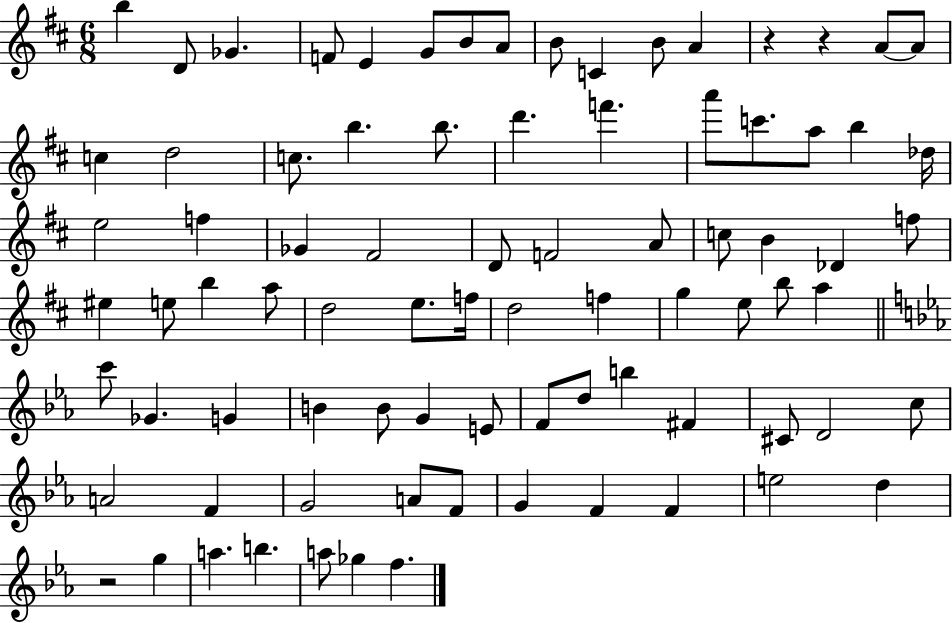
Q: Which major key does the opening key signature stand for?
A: D major